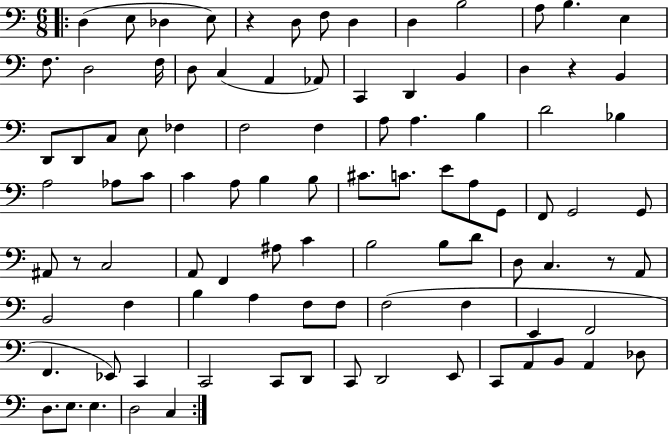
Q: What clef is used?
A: bass